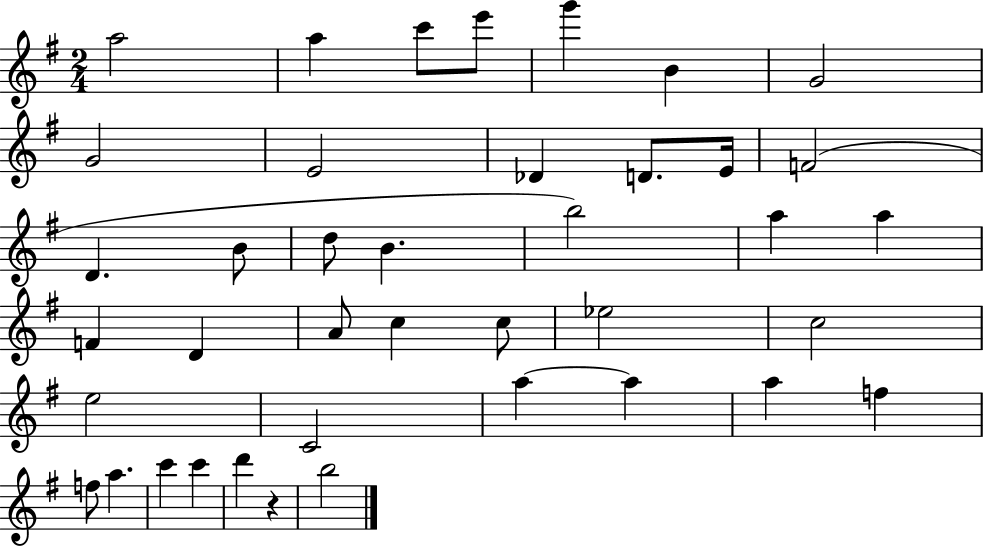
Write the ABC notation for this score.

X:1
T:
M:2/4
L:1/8
K:G
a4 | a2 c' e' | g'2 B2 | G4 |
G4 | E4 | _D2 =D3/2 E/2 | (=F4 |
D3 B | d B3 | b4) | a2 a2 |
=F2 D2 | A c2 c | _e4 | c4 |
e4 | C4 | a2- a2 | a2 =f2 |
=f a3 | c'2 c'2 | d'2 z2 | b4 |]